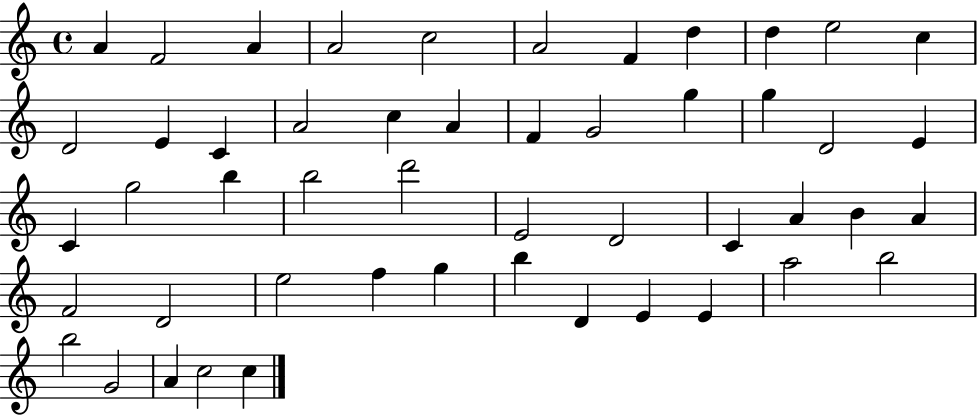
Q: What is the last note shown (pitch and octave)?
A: C5